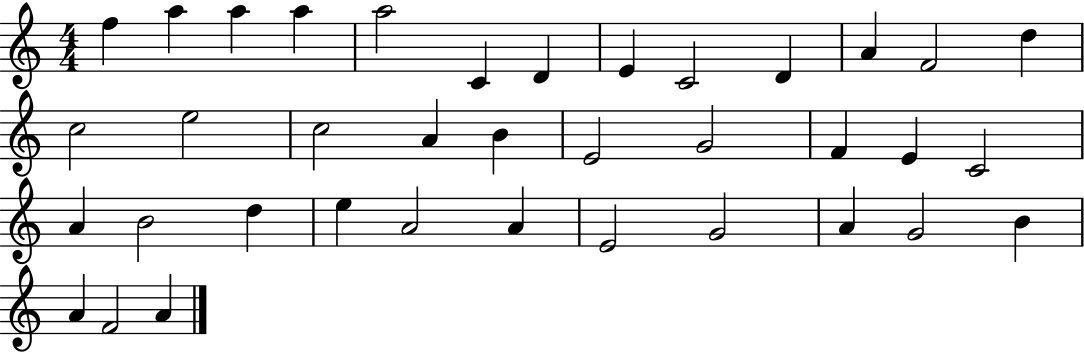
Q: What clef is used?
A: treble